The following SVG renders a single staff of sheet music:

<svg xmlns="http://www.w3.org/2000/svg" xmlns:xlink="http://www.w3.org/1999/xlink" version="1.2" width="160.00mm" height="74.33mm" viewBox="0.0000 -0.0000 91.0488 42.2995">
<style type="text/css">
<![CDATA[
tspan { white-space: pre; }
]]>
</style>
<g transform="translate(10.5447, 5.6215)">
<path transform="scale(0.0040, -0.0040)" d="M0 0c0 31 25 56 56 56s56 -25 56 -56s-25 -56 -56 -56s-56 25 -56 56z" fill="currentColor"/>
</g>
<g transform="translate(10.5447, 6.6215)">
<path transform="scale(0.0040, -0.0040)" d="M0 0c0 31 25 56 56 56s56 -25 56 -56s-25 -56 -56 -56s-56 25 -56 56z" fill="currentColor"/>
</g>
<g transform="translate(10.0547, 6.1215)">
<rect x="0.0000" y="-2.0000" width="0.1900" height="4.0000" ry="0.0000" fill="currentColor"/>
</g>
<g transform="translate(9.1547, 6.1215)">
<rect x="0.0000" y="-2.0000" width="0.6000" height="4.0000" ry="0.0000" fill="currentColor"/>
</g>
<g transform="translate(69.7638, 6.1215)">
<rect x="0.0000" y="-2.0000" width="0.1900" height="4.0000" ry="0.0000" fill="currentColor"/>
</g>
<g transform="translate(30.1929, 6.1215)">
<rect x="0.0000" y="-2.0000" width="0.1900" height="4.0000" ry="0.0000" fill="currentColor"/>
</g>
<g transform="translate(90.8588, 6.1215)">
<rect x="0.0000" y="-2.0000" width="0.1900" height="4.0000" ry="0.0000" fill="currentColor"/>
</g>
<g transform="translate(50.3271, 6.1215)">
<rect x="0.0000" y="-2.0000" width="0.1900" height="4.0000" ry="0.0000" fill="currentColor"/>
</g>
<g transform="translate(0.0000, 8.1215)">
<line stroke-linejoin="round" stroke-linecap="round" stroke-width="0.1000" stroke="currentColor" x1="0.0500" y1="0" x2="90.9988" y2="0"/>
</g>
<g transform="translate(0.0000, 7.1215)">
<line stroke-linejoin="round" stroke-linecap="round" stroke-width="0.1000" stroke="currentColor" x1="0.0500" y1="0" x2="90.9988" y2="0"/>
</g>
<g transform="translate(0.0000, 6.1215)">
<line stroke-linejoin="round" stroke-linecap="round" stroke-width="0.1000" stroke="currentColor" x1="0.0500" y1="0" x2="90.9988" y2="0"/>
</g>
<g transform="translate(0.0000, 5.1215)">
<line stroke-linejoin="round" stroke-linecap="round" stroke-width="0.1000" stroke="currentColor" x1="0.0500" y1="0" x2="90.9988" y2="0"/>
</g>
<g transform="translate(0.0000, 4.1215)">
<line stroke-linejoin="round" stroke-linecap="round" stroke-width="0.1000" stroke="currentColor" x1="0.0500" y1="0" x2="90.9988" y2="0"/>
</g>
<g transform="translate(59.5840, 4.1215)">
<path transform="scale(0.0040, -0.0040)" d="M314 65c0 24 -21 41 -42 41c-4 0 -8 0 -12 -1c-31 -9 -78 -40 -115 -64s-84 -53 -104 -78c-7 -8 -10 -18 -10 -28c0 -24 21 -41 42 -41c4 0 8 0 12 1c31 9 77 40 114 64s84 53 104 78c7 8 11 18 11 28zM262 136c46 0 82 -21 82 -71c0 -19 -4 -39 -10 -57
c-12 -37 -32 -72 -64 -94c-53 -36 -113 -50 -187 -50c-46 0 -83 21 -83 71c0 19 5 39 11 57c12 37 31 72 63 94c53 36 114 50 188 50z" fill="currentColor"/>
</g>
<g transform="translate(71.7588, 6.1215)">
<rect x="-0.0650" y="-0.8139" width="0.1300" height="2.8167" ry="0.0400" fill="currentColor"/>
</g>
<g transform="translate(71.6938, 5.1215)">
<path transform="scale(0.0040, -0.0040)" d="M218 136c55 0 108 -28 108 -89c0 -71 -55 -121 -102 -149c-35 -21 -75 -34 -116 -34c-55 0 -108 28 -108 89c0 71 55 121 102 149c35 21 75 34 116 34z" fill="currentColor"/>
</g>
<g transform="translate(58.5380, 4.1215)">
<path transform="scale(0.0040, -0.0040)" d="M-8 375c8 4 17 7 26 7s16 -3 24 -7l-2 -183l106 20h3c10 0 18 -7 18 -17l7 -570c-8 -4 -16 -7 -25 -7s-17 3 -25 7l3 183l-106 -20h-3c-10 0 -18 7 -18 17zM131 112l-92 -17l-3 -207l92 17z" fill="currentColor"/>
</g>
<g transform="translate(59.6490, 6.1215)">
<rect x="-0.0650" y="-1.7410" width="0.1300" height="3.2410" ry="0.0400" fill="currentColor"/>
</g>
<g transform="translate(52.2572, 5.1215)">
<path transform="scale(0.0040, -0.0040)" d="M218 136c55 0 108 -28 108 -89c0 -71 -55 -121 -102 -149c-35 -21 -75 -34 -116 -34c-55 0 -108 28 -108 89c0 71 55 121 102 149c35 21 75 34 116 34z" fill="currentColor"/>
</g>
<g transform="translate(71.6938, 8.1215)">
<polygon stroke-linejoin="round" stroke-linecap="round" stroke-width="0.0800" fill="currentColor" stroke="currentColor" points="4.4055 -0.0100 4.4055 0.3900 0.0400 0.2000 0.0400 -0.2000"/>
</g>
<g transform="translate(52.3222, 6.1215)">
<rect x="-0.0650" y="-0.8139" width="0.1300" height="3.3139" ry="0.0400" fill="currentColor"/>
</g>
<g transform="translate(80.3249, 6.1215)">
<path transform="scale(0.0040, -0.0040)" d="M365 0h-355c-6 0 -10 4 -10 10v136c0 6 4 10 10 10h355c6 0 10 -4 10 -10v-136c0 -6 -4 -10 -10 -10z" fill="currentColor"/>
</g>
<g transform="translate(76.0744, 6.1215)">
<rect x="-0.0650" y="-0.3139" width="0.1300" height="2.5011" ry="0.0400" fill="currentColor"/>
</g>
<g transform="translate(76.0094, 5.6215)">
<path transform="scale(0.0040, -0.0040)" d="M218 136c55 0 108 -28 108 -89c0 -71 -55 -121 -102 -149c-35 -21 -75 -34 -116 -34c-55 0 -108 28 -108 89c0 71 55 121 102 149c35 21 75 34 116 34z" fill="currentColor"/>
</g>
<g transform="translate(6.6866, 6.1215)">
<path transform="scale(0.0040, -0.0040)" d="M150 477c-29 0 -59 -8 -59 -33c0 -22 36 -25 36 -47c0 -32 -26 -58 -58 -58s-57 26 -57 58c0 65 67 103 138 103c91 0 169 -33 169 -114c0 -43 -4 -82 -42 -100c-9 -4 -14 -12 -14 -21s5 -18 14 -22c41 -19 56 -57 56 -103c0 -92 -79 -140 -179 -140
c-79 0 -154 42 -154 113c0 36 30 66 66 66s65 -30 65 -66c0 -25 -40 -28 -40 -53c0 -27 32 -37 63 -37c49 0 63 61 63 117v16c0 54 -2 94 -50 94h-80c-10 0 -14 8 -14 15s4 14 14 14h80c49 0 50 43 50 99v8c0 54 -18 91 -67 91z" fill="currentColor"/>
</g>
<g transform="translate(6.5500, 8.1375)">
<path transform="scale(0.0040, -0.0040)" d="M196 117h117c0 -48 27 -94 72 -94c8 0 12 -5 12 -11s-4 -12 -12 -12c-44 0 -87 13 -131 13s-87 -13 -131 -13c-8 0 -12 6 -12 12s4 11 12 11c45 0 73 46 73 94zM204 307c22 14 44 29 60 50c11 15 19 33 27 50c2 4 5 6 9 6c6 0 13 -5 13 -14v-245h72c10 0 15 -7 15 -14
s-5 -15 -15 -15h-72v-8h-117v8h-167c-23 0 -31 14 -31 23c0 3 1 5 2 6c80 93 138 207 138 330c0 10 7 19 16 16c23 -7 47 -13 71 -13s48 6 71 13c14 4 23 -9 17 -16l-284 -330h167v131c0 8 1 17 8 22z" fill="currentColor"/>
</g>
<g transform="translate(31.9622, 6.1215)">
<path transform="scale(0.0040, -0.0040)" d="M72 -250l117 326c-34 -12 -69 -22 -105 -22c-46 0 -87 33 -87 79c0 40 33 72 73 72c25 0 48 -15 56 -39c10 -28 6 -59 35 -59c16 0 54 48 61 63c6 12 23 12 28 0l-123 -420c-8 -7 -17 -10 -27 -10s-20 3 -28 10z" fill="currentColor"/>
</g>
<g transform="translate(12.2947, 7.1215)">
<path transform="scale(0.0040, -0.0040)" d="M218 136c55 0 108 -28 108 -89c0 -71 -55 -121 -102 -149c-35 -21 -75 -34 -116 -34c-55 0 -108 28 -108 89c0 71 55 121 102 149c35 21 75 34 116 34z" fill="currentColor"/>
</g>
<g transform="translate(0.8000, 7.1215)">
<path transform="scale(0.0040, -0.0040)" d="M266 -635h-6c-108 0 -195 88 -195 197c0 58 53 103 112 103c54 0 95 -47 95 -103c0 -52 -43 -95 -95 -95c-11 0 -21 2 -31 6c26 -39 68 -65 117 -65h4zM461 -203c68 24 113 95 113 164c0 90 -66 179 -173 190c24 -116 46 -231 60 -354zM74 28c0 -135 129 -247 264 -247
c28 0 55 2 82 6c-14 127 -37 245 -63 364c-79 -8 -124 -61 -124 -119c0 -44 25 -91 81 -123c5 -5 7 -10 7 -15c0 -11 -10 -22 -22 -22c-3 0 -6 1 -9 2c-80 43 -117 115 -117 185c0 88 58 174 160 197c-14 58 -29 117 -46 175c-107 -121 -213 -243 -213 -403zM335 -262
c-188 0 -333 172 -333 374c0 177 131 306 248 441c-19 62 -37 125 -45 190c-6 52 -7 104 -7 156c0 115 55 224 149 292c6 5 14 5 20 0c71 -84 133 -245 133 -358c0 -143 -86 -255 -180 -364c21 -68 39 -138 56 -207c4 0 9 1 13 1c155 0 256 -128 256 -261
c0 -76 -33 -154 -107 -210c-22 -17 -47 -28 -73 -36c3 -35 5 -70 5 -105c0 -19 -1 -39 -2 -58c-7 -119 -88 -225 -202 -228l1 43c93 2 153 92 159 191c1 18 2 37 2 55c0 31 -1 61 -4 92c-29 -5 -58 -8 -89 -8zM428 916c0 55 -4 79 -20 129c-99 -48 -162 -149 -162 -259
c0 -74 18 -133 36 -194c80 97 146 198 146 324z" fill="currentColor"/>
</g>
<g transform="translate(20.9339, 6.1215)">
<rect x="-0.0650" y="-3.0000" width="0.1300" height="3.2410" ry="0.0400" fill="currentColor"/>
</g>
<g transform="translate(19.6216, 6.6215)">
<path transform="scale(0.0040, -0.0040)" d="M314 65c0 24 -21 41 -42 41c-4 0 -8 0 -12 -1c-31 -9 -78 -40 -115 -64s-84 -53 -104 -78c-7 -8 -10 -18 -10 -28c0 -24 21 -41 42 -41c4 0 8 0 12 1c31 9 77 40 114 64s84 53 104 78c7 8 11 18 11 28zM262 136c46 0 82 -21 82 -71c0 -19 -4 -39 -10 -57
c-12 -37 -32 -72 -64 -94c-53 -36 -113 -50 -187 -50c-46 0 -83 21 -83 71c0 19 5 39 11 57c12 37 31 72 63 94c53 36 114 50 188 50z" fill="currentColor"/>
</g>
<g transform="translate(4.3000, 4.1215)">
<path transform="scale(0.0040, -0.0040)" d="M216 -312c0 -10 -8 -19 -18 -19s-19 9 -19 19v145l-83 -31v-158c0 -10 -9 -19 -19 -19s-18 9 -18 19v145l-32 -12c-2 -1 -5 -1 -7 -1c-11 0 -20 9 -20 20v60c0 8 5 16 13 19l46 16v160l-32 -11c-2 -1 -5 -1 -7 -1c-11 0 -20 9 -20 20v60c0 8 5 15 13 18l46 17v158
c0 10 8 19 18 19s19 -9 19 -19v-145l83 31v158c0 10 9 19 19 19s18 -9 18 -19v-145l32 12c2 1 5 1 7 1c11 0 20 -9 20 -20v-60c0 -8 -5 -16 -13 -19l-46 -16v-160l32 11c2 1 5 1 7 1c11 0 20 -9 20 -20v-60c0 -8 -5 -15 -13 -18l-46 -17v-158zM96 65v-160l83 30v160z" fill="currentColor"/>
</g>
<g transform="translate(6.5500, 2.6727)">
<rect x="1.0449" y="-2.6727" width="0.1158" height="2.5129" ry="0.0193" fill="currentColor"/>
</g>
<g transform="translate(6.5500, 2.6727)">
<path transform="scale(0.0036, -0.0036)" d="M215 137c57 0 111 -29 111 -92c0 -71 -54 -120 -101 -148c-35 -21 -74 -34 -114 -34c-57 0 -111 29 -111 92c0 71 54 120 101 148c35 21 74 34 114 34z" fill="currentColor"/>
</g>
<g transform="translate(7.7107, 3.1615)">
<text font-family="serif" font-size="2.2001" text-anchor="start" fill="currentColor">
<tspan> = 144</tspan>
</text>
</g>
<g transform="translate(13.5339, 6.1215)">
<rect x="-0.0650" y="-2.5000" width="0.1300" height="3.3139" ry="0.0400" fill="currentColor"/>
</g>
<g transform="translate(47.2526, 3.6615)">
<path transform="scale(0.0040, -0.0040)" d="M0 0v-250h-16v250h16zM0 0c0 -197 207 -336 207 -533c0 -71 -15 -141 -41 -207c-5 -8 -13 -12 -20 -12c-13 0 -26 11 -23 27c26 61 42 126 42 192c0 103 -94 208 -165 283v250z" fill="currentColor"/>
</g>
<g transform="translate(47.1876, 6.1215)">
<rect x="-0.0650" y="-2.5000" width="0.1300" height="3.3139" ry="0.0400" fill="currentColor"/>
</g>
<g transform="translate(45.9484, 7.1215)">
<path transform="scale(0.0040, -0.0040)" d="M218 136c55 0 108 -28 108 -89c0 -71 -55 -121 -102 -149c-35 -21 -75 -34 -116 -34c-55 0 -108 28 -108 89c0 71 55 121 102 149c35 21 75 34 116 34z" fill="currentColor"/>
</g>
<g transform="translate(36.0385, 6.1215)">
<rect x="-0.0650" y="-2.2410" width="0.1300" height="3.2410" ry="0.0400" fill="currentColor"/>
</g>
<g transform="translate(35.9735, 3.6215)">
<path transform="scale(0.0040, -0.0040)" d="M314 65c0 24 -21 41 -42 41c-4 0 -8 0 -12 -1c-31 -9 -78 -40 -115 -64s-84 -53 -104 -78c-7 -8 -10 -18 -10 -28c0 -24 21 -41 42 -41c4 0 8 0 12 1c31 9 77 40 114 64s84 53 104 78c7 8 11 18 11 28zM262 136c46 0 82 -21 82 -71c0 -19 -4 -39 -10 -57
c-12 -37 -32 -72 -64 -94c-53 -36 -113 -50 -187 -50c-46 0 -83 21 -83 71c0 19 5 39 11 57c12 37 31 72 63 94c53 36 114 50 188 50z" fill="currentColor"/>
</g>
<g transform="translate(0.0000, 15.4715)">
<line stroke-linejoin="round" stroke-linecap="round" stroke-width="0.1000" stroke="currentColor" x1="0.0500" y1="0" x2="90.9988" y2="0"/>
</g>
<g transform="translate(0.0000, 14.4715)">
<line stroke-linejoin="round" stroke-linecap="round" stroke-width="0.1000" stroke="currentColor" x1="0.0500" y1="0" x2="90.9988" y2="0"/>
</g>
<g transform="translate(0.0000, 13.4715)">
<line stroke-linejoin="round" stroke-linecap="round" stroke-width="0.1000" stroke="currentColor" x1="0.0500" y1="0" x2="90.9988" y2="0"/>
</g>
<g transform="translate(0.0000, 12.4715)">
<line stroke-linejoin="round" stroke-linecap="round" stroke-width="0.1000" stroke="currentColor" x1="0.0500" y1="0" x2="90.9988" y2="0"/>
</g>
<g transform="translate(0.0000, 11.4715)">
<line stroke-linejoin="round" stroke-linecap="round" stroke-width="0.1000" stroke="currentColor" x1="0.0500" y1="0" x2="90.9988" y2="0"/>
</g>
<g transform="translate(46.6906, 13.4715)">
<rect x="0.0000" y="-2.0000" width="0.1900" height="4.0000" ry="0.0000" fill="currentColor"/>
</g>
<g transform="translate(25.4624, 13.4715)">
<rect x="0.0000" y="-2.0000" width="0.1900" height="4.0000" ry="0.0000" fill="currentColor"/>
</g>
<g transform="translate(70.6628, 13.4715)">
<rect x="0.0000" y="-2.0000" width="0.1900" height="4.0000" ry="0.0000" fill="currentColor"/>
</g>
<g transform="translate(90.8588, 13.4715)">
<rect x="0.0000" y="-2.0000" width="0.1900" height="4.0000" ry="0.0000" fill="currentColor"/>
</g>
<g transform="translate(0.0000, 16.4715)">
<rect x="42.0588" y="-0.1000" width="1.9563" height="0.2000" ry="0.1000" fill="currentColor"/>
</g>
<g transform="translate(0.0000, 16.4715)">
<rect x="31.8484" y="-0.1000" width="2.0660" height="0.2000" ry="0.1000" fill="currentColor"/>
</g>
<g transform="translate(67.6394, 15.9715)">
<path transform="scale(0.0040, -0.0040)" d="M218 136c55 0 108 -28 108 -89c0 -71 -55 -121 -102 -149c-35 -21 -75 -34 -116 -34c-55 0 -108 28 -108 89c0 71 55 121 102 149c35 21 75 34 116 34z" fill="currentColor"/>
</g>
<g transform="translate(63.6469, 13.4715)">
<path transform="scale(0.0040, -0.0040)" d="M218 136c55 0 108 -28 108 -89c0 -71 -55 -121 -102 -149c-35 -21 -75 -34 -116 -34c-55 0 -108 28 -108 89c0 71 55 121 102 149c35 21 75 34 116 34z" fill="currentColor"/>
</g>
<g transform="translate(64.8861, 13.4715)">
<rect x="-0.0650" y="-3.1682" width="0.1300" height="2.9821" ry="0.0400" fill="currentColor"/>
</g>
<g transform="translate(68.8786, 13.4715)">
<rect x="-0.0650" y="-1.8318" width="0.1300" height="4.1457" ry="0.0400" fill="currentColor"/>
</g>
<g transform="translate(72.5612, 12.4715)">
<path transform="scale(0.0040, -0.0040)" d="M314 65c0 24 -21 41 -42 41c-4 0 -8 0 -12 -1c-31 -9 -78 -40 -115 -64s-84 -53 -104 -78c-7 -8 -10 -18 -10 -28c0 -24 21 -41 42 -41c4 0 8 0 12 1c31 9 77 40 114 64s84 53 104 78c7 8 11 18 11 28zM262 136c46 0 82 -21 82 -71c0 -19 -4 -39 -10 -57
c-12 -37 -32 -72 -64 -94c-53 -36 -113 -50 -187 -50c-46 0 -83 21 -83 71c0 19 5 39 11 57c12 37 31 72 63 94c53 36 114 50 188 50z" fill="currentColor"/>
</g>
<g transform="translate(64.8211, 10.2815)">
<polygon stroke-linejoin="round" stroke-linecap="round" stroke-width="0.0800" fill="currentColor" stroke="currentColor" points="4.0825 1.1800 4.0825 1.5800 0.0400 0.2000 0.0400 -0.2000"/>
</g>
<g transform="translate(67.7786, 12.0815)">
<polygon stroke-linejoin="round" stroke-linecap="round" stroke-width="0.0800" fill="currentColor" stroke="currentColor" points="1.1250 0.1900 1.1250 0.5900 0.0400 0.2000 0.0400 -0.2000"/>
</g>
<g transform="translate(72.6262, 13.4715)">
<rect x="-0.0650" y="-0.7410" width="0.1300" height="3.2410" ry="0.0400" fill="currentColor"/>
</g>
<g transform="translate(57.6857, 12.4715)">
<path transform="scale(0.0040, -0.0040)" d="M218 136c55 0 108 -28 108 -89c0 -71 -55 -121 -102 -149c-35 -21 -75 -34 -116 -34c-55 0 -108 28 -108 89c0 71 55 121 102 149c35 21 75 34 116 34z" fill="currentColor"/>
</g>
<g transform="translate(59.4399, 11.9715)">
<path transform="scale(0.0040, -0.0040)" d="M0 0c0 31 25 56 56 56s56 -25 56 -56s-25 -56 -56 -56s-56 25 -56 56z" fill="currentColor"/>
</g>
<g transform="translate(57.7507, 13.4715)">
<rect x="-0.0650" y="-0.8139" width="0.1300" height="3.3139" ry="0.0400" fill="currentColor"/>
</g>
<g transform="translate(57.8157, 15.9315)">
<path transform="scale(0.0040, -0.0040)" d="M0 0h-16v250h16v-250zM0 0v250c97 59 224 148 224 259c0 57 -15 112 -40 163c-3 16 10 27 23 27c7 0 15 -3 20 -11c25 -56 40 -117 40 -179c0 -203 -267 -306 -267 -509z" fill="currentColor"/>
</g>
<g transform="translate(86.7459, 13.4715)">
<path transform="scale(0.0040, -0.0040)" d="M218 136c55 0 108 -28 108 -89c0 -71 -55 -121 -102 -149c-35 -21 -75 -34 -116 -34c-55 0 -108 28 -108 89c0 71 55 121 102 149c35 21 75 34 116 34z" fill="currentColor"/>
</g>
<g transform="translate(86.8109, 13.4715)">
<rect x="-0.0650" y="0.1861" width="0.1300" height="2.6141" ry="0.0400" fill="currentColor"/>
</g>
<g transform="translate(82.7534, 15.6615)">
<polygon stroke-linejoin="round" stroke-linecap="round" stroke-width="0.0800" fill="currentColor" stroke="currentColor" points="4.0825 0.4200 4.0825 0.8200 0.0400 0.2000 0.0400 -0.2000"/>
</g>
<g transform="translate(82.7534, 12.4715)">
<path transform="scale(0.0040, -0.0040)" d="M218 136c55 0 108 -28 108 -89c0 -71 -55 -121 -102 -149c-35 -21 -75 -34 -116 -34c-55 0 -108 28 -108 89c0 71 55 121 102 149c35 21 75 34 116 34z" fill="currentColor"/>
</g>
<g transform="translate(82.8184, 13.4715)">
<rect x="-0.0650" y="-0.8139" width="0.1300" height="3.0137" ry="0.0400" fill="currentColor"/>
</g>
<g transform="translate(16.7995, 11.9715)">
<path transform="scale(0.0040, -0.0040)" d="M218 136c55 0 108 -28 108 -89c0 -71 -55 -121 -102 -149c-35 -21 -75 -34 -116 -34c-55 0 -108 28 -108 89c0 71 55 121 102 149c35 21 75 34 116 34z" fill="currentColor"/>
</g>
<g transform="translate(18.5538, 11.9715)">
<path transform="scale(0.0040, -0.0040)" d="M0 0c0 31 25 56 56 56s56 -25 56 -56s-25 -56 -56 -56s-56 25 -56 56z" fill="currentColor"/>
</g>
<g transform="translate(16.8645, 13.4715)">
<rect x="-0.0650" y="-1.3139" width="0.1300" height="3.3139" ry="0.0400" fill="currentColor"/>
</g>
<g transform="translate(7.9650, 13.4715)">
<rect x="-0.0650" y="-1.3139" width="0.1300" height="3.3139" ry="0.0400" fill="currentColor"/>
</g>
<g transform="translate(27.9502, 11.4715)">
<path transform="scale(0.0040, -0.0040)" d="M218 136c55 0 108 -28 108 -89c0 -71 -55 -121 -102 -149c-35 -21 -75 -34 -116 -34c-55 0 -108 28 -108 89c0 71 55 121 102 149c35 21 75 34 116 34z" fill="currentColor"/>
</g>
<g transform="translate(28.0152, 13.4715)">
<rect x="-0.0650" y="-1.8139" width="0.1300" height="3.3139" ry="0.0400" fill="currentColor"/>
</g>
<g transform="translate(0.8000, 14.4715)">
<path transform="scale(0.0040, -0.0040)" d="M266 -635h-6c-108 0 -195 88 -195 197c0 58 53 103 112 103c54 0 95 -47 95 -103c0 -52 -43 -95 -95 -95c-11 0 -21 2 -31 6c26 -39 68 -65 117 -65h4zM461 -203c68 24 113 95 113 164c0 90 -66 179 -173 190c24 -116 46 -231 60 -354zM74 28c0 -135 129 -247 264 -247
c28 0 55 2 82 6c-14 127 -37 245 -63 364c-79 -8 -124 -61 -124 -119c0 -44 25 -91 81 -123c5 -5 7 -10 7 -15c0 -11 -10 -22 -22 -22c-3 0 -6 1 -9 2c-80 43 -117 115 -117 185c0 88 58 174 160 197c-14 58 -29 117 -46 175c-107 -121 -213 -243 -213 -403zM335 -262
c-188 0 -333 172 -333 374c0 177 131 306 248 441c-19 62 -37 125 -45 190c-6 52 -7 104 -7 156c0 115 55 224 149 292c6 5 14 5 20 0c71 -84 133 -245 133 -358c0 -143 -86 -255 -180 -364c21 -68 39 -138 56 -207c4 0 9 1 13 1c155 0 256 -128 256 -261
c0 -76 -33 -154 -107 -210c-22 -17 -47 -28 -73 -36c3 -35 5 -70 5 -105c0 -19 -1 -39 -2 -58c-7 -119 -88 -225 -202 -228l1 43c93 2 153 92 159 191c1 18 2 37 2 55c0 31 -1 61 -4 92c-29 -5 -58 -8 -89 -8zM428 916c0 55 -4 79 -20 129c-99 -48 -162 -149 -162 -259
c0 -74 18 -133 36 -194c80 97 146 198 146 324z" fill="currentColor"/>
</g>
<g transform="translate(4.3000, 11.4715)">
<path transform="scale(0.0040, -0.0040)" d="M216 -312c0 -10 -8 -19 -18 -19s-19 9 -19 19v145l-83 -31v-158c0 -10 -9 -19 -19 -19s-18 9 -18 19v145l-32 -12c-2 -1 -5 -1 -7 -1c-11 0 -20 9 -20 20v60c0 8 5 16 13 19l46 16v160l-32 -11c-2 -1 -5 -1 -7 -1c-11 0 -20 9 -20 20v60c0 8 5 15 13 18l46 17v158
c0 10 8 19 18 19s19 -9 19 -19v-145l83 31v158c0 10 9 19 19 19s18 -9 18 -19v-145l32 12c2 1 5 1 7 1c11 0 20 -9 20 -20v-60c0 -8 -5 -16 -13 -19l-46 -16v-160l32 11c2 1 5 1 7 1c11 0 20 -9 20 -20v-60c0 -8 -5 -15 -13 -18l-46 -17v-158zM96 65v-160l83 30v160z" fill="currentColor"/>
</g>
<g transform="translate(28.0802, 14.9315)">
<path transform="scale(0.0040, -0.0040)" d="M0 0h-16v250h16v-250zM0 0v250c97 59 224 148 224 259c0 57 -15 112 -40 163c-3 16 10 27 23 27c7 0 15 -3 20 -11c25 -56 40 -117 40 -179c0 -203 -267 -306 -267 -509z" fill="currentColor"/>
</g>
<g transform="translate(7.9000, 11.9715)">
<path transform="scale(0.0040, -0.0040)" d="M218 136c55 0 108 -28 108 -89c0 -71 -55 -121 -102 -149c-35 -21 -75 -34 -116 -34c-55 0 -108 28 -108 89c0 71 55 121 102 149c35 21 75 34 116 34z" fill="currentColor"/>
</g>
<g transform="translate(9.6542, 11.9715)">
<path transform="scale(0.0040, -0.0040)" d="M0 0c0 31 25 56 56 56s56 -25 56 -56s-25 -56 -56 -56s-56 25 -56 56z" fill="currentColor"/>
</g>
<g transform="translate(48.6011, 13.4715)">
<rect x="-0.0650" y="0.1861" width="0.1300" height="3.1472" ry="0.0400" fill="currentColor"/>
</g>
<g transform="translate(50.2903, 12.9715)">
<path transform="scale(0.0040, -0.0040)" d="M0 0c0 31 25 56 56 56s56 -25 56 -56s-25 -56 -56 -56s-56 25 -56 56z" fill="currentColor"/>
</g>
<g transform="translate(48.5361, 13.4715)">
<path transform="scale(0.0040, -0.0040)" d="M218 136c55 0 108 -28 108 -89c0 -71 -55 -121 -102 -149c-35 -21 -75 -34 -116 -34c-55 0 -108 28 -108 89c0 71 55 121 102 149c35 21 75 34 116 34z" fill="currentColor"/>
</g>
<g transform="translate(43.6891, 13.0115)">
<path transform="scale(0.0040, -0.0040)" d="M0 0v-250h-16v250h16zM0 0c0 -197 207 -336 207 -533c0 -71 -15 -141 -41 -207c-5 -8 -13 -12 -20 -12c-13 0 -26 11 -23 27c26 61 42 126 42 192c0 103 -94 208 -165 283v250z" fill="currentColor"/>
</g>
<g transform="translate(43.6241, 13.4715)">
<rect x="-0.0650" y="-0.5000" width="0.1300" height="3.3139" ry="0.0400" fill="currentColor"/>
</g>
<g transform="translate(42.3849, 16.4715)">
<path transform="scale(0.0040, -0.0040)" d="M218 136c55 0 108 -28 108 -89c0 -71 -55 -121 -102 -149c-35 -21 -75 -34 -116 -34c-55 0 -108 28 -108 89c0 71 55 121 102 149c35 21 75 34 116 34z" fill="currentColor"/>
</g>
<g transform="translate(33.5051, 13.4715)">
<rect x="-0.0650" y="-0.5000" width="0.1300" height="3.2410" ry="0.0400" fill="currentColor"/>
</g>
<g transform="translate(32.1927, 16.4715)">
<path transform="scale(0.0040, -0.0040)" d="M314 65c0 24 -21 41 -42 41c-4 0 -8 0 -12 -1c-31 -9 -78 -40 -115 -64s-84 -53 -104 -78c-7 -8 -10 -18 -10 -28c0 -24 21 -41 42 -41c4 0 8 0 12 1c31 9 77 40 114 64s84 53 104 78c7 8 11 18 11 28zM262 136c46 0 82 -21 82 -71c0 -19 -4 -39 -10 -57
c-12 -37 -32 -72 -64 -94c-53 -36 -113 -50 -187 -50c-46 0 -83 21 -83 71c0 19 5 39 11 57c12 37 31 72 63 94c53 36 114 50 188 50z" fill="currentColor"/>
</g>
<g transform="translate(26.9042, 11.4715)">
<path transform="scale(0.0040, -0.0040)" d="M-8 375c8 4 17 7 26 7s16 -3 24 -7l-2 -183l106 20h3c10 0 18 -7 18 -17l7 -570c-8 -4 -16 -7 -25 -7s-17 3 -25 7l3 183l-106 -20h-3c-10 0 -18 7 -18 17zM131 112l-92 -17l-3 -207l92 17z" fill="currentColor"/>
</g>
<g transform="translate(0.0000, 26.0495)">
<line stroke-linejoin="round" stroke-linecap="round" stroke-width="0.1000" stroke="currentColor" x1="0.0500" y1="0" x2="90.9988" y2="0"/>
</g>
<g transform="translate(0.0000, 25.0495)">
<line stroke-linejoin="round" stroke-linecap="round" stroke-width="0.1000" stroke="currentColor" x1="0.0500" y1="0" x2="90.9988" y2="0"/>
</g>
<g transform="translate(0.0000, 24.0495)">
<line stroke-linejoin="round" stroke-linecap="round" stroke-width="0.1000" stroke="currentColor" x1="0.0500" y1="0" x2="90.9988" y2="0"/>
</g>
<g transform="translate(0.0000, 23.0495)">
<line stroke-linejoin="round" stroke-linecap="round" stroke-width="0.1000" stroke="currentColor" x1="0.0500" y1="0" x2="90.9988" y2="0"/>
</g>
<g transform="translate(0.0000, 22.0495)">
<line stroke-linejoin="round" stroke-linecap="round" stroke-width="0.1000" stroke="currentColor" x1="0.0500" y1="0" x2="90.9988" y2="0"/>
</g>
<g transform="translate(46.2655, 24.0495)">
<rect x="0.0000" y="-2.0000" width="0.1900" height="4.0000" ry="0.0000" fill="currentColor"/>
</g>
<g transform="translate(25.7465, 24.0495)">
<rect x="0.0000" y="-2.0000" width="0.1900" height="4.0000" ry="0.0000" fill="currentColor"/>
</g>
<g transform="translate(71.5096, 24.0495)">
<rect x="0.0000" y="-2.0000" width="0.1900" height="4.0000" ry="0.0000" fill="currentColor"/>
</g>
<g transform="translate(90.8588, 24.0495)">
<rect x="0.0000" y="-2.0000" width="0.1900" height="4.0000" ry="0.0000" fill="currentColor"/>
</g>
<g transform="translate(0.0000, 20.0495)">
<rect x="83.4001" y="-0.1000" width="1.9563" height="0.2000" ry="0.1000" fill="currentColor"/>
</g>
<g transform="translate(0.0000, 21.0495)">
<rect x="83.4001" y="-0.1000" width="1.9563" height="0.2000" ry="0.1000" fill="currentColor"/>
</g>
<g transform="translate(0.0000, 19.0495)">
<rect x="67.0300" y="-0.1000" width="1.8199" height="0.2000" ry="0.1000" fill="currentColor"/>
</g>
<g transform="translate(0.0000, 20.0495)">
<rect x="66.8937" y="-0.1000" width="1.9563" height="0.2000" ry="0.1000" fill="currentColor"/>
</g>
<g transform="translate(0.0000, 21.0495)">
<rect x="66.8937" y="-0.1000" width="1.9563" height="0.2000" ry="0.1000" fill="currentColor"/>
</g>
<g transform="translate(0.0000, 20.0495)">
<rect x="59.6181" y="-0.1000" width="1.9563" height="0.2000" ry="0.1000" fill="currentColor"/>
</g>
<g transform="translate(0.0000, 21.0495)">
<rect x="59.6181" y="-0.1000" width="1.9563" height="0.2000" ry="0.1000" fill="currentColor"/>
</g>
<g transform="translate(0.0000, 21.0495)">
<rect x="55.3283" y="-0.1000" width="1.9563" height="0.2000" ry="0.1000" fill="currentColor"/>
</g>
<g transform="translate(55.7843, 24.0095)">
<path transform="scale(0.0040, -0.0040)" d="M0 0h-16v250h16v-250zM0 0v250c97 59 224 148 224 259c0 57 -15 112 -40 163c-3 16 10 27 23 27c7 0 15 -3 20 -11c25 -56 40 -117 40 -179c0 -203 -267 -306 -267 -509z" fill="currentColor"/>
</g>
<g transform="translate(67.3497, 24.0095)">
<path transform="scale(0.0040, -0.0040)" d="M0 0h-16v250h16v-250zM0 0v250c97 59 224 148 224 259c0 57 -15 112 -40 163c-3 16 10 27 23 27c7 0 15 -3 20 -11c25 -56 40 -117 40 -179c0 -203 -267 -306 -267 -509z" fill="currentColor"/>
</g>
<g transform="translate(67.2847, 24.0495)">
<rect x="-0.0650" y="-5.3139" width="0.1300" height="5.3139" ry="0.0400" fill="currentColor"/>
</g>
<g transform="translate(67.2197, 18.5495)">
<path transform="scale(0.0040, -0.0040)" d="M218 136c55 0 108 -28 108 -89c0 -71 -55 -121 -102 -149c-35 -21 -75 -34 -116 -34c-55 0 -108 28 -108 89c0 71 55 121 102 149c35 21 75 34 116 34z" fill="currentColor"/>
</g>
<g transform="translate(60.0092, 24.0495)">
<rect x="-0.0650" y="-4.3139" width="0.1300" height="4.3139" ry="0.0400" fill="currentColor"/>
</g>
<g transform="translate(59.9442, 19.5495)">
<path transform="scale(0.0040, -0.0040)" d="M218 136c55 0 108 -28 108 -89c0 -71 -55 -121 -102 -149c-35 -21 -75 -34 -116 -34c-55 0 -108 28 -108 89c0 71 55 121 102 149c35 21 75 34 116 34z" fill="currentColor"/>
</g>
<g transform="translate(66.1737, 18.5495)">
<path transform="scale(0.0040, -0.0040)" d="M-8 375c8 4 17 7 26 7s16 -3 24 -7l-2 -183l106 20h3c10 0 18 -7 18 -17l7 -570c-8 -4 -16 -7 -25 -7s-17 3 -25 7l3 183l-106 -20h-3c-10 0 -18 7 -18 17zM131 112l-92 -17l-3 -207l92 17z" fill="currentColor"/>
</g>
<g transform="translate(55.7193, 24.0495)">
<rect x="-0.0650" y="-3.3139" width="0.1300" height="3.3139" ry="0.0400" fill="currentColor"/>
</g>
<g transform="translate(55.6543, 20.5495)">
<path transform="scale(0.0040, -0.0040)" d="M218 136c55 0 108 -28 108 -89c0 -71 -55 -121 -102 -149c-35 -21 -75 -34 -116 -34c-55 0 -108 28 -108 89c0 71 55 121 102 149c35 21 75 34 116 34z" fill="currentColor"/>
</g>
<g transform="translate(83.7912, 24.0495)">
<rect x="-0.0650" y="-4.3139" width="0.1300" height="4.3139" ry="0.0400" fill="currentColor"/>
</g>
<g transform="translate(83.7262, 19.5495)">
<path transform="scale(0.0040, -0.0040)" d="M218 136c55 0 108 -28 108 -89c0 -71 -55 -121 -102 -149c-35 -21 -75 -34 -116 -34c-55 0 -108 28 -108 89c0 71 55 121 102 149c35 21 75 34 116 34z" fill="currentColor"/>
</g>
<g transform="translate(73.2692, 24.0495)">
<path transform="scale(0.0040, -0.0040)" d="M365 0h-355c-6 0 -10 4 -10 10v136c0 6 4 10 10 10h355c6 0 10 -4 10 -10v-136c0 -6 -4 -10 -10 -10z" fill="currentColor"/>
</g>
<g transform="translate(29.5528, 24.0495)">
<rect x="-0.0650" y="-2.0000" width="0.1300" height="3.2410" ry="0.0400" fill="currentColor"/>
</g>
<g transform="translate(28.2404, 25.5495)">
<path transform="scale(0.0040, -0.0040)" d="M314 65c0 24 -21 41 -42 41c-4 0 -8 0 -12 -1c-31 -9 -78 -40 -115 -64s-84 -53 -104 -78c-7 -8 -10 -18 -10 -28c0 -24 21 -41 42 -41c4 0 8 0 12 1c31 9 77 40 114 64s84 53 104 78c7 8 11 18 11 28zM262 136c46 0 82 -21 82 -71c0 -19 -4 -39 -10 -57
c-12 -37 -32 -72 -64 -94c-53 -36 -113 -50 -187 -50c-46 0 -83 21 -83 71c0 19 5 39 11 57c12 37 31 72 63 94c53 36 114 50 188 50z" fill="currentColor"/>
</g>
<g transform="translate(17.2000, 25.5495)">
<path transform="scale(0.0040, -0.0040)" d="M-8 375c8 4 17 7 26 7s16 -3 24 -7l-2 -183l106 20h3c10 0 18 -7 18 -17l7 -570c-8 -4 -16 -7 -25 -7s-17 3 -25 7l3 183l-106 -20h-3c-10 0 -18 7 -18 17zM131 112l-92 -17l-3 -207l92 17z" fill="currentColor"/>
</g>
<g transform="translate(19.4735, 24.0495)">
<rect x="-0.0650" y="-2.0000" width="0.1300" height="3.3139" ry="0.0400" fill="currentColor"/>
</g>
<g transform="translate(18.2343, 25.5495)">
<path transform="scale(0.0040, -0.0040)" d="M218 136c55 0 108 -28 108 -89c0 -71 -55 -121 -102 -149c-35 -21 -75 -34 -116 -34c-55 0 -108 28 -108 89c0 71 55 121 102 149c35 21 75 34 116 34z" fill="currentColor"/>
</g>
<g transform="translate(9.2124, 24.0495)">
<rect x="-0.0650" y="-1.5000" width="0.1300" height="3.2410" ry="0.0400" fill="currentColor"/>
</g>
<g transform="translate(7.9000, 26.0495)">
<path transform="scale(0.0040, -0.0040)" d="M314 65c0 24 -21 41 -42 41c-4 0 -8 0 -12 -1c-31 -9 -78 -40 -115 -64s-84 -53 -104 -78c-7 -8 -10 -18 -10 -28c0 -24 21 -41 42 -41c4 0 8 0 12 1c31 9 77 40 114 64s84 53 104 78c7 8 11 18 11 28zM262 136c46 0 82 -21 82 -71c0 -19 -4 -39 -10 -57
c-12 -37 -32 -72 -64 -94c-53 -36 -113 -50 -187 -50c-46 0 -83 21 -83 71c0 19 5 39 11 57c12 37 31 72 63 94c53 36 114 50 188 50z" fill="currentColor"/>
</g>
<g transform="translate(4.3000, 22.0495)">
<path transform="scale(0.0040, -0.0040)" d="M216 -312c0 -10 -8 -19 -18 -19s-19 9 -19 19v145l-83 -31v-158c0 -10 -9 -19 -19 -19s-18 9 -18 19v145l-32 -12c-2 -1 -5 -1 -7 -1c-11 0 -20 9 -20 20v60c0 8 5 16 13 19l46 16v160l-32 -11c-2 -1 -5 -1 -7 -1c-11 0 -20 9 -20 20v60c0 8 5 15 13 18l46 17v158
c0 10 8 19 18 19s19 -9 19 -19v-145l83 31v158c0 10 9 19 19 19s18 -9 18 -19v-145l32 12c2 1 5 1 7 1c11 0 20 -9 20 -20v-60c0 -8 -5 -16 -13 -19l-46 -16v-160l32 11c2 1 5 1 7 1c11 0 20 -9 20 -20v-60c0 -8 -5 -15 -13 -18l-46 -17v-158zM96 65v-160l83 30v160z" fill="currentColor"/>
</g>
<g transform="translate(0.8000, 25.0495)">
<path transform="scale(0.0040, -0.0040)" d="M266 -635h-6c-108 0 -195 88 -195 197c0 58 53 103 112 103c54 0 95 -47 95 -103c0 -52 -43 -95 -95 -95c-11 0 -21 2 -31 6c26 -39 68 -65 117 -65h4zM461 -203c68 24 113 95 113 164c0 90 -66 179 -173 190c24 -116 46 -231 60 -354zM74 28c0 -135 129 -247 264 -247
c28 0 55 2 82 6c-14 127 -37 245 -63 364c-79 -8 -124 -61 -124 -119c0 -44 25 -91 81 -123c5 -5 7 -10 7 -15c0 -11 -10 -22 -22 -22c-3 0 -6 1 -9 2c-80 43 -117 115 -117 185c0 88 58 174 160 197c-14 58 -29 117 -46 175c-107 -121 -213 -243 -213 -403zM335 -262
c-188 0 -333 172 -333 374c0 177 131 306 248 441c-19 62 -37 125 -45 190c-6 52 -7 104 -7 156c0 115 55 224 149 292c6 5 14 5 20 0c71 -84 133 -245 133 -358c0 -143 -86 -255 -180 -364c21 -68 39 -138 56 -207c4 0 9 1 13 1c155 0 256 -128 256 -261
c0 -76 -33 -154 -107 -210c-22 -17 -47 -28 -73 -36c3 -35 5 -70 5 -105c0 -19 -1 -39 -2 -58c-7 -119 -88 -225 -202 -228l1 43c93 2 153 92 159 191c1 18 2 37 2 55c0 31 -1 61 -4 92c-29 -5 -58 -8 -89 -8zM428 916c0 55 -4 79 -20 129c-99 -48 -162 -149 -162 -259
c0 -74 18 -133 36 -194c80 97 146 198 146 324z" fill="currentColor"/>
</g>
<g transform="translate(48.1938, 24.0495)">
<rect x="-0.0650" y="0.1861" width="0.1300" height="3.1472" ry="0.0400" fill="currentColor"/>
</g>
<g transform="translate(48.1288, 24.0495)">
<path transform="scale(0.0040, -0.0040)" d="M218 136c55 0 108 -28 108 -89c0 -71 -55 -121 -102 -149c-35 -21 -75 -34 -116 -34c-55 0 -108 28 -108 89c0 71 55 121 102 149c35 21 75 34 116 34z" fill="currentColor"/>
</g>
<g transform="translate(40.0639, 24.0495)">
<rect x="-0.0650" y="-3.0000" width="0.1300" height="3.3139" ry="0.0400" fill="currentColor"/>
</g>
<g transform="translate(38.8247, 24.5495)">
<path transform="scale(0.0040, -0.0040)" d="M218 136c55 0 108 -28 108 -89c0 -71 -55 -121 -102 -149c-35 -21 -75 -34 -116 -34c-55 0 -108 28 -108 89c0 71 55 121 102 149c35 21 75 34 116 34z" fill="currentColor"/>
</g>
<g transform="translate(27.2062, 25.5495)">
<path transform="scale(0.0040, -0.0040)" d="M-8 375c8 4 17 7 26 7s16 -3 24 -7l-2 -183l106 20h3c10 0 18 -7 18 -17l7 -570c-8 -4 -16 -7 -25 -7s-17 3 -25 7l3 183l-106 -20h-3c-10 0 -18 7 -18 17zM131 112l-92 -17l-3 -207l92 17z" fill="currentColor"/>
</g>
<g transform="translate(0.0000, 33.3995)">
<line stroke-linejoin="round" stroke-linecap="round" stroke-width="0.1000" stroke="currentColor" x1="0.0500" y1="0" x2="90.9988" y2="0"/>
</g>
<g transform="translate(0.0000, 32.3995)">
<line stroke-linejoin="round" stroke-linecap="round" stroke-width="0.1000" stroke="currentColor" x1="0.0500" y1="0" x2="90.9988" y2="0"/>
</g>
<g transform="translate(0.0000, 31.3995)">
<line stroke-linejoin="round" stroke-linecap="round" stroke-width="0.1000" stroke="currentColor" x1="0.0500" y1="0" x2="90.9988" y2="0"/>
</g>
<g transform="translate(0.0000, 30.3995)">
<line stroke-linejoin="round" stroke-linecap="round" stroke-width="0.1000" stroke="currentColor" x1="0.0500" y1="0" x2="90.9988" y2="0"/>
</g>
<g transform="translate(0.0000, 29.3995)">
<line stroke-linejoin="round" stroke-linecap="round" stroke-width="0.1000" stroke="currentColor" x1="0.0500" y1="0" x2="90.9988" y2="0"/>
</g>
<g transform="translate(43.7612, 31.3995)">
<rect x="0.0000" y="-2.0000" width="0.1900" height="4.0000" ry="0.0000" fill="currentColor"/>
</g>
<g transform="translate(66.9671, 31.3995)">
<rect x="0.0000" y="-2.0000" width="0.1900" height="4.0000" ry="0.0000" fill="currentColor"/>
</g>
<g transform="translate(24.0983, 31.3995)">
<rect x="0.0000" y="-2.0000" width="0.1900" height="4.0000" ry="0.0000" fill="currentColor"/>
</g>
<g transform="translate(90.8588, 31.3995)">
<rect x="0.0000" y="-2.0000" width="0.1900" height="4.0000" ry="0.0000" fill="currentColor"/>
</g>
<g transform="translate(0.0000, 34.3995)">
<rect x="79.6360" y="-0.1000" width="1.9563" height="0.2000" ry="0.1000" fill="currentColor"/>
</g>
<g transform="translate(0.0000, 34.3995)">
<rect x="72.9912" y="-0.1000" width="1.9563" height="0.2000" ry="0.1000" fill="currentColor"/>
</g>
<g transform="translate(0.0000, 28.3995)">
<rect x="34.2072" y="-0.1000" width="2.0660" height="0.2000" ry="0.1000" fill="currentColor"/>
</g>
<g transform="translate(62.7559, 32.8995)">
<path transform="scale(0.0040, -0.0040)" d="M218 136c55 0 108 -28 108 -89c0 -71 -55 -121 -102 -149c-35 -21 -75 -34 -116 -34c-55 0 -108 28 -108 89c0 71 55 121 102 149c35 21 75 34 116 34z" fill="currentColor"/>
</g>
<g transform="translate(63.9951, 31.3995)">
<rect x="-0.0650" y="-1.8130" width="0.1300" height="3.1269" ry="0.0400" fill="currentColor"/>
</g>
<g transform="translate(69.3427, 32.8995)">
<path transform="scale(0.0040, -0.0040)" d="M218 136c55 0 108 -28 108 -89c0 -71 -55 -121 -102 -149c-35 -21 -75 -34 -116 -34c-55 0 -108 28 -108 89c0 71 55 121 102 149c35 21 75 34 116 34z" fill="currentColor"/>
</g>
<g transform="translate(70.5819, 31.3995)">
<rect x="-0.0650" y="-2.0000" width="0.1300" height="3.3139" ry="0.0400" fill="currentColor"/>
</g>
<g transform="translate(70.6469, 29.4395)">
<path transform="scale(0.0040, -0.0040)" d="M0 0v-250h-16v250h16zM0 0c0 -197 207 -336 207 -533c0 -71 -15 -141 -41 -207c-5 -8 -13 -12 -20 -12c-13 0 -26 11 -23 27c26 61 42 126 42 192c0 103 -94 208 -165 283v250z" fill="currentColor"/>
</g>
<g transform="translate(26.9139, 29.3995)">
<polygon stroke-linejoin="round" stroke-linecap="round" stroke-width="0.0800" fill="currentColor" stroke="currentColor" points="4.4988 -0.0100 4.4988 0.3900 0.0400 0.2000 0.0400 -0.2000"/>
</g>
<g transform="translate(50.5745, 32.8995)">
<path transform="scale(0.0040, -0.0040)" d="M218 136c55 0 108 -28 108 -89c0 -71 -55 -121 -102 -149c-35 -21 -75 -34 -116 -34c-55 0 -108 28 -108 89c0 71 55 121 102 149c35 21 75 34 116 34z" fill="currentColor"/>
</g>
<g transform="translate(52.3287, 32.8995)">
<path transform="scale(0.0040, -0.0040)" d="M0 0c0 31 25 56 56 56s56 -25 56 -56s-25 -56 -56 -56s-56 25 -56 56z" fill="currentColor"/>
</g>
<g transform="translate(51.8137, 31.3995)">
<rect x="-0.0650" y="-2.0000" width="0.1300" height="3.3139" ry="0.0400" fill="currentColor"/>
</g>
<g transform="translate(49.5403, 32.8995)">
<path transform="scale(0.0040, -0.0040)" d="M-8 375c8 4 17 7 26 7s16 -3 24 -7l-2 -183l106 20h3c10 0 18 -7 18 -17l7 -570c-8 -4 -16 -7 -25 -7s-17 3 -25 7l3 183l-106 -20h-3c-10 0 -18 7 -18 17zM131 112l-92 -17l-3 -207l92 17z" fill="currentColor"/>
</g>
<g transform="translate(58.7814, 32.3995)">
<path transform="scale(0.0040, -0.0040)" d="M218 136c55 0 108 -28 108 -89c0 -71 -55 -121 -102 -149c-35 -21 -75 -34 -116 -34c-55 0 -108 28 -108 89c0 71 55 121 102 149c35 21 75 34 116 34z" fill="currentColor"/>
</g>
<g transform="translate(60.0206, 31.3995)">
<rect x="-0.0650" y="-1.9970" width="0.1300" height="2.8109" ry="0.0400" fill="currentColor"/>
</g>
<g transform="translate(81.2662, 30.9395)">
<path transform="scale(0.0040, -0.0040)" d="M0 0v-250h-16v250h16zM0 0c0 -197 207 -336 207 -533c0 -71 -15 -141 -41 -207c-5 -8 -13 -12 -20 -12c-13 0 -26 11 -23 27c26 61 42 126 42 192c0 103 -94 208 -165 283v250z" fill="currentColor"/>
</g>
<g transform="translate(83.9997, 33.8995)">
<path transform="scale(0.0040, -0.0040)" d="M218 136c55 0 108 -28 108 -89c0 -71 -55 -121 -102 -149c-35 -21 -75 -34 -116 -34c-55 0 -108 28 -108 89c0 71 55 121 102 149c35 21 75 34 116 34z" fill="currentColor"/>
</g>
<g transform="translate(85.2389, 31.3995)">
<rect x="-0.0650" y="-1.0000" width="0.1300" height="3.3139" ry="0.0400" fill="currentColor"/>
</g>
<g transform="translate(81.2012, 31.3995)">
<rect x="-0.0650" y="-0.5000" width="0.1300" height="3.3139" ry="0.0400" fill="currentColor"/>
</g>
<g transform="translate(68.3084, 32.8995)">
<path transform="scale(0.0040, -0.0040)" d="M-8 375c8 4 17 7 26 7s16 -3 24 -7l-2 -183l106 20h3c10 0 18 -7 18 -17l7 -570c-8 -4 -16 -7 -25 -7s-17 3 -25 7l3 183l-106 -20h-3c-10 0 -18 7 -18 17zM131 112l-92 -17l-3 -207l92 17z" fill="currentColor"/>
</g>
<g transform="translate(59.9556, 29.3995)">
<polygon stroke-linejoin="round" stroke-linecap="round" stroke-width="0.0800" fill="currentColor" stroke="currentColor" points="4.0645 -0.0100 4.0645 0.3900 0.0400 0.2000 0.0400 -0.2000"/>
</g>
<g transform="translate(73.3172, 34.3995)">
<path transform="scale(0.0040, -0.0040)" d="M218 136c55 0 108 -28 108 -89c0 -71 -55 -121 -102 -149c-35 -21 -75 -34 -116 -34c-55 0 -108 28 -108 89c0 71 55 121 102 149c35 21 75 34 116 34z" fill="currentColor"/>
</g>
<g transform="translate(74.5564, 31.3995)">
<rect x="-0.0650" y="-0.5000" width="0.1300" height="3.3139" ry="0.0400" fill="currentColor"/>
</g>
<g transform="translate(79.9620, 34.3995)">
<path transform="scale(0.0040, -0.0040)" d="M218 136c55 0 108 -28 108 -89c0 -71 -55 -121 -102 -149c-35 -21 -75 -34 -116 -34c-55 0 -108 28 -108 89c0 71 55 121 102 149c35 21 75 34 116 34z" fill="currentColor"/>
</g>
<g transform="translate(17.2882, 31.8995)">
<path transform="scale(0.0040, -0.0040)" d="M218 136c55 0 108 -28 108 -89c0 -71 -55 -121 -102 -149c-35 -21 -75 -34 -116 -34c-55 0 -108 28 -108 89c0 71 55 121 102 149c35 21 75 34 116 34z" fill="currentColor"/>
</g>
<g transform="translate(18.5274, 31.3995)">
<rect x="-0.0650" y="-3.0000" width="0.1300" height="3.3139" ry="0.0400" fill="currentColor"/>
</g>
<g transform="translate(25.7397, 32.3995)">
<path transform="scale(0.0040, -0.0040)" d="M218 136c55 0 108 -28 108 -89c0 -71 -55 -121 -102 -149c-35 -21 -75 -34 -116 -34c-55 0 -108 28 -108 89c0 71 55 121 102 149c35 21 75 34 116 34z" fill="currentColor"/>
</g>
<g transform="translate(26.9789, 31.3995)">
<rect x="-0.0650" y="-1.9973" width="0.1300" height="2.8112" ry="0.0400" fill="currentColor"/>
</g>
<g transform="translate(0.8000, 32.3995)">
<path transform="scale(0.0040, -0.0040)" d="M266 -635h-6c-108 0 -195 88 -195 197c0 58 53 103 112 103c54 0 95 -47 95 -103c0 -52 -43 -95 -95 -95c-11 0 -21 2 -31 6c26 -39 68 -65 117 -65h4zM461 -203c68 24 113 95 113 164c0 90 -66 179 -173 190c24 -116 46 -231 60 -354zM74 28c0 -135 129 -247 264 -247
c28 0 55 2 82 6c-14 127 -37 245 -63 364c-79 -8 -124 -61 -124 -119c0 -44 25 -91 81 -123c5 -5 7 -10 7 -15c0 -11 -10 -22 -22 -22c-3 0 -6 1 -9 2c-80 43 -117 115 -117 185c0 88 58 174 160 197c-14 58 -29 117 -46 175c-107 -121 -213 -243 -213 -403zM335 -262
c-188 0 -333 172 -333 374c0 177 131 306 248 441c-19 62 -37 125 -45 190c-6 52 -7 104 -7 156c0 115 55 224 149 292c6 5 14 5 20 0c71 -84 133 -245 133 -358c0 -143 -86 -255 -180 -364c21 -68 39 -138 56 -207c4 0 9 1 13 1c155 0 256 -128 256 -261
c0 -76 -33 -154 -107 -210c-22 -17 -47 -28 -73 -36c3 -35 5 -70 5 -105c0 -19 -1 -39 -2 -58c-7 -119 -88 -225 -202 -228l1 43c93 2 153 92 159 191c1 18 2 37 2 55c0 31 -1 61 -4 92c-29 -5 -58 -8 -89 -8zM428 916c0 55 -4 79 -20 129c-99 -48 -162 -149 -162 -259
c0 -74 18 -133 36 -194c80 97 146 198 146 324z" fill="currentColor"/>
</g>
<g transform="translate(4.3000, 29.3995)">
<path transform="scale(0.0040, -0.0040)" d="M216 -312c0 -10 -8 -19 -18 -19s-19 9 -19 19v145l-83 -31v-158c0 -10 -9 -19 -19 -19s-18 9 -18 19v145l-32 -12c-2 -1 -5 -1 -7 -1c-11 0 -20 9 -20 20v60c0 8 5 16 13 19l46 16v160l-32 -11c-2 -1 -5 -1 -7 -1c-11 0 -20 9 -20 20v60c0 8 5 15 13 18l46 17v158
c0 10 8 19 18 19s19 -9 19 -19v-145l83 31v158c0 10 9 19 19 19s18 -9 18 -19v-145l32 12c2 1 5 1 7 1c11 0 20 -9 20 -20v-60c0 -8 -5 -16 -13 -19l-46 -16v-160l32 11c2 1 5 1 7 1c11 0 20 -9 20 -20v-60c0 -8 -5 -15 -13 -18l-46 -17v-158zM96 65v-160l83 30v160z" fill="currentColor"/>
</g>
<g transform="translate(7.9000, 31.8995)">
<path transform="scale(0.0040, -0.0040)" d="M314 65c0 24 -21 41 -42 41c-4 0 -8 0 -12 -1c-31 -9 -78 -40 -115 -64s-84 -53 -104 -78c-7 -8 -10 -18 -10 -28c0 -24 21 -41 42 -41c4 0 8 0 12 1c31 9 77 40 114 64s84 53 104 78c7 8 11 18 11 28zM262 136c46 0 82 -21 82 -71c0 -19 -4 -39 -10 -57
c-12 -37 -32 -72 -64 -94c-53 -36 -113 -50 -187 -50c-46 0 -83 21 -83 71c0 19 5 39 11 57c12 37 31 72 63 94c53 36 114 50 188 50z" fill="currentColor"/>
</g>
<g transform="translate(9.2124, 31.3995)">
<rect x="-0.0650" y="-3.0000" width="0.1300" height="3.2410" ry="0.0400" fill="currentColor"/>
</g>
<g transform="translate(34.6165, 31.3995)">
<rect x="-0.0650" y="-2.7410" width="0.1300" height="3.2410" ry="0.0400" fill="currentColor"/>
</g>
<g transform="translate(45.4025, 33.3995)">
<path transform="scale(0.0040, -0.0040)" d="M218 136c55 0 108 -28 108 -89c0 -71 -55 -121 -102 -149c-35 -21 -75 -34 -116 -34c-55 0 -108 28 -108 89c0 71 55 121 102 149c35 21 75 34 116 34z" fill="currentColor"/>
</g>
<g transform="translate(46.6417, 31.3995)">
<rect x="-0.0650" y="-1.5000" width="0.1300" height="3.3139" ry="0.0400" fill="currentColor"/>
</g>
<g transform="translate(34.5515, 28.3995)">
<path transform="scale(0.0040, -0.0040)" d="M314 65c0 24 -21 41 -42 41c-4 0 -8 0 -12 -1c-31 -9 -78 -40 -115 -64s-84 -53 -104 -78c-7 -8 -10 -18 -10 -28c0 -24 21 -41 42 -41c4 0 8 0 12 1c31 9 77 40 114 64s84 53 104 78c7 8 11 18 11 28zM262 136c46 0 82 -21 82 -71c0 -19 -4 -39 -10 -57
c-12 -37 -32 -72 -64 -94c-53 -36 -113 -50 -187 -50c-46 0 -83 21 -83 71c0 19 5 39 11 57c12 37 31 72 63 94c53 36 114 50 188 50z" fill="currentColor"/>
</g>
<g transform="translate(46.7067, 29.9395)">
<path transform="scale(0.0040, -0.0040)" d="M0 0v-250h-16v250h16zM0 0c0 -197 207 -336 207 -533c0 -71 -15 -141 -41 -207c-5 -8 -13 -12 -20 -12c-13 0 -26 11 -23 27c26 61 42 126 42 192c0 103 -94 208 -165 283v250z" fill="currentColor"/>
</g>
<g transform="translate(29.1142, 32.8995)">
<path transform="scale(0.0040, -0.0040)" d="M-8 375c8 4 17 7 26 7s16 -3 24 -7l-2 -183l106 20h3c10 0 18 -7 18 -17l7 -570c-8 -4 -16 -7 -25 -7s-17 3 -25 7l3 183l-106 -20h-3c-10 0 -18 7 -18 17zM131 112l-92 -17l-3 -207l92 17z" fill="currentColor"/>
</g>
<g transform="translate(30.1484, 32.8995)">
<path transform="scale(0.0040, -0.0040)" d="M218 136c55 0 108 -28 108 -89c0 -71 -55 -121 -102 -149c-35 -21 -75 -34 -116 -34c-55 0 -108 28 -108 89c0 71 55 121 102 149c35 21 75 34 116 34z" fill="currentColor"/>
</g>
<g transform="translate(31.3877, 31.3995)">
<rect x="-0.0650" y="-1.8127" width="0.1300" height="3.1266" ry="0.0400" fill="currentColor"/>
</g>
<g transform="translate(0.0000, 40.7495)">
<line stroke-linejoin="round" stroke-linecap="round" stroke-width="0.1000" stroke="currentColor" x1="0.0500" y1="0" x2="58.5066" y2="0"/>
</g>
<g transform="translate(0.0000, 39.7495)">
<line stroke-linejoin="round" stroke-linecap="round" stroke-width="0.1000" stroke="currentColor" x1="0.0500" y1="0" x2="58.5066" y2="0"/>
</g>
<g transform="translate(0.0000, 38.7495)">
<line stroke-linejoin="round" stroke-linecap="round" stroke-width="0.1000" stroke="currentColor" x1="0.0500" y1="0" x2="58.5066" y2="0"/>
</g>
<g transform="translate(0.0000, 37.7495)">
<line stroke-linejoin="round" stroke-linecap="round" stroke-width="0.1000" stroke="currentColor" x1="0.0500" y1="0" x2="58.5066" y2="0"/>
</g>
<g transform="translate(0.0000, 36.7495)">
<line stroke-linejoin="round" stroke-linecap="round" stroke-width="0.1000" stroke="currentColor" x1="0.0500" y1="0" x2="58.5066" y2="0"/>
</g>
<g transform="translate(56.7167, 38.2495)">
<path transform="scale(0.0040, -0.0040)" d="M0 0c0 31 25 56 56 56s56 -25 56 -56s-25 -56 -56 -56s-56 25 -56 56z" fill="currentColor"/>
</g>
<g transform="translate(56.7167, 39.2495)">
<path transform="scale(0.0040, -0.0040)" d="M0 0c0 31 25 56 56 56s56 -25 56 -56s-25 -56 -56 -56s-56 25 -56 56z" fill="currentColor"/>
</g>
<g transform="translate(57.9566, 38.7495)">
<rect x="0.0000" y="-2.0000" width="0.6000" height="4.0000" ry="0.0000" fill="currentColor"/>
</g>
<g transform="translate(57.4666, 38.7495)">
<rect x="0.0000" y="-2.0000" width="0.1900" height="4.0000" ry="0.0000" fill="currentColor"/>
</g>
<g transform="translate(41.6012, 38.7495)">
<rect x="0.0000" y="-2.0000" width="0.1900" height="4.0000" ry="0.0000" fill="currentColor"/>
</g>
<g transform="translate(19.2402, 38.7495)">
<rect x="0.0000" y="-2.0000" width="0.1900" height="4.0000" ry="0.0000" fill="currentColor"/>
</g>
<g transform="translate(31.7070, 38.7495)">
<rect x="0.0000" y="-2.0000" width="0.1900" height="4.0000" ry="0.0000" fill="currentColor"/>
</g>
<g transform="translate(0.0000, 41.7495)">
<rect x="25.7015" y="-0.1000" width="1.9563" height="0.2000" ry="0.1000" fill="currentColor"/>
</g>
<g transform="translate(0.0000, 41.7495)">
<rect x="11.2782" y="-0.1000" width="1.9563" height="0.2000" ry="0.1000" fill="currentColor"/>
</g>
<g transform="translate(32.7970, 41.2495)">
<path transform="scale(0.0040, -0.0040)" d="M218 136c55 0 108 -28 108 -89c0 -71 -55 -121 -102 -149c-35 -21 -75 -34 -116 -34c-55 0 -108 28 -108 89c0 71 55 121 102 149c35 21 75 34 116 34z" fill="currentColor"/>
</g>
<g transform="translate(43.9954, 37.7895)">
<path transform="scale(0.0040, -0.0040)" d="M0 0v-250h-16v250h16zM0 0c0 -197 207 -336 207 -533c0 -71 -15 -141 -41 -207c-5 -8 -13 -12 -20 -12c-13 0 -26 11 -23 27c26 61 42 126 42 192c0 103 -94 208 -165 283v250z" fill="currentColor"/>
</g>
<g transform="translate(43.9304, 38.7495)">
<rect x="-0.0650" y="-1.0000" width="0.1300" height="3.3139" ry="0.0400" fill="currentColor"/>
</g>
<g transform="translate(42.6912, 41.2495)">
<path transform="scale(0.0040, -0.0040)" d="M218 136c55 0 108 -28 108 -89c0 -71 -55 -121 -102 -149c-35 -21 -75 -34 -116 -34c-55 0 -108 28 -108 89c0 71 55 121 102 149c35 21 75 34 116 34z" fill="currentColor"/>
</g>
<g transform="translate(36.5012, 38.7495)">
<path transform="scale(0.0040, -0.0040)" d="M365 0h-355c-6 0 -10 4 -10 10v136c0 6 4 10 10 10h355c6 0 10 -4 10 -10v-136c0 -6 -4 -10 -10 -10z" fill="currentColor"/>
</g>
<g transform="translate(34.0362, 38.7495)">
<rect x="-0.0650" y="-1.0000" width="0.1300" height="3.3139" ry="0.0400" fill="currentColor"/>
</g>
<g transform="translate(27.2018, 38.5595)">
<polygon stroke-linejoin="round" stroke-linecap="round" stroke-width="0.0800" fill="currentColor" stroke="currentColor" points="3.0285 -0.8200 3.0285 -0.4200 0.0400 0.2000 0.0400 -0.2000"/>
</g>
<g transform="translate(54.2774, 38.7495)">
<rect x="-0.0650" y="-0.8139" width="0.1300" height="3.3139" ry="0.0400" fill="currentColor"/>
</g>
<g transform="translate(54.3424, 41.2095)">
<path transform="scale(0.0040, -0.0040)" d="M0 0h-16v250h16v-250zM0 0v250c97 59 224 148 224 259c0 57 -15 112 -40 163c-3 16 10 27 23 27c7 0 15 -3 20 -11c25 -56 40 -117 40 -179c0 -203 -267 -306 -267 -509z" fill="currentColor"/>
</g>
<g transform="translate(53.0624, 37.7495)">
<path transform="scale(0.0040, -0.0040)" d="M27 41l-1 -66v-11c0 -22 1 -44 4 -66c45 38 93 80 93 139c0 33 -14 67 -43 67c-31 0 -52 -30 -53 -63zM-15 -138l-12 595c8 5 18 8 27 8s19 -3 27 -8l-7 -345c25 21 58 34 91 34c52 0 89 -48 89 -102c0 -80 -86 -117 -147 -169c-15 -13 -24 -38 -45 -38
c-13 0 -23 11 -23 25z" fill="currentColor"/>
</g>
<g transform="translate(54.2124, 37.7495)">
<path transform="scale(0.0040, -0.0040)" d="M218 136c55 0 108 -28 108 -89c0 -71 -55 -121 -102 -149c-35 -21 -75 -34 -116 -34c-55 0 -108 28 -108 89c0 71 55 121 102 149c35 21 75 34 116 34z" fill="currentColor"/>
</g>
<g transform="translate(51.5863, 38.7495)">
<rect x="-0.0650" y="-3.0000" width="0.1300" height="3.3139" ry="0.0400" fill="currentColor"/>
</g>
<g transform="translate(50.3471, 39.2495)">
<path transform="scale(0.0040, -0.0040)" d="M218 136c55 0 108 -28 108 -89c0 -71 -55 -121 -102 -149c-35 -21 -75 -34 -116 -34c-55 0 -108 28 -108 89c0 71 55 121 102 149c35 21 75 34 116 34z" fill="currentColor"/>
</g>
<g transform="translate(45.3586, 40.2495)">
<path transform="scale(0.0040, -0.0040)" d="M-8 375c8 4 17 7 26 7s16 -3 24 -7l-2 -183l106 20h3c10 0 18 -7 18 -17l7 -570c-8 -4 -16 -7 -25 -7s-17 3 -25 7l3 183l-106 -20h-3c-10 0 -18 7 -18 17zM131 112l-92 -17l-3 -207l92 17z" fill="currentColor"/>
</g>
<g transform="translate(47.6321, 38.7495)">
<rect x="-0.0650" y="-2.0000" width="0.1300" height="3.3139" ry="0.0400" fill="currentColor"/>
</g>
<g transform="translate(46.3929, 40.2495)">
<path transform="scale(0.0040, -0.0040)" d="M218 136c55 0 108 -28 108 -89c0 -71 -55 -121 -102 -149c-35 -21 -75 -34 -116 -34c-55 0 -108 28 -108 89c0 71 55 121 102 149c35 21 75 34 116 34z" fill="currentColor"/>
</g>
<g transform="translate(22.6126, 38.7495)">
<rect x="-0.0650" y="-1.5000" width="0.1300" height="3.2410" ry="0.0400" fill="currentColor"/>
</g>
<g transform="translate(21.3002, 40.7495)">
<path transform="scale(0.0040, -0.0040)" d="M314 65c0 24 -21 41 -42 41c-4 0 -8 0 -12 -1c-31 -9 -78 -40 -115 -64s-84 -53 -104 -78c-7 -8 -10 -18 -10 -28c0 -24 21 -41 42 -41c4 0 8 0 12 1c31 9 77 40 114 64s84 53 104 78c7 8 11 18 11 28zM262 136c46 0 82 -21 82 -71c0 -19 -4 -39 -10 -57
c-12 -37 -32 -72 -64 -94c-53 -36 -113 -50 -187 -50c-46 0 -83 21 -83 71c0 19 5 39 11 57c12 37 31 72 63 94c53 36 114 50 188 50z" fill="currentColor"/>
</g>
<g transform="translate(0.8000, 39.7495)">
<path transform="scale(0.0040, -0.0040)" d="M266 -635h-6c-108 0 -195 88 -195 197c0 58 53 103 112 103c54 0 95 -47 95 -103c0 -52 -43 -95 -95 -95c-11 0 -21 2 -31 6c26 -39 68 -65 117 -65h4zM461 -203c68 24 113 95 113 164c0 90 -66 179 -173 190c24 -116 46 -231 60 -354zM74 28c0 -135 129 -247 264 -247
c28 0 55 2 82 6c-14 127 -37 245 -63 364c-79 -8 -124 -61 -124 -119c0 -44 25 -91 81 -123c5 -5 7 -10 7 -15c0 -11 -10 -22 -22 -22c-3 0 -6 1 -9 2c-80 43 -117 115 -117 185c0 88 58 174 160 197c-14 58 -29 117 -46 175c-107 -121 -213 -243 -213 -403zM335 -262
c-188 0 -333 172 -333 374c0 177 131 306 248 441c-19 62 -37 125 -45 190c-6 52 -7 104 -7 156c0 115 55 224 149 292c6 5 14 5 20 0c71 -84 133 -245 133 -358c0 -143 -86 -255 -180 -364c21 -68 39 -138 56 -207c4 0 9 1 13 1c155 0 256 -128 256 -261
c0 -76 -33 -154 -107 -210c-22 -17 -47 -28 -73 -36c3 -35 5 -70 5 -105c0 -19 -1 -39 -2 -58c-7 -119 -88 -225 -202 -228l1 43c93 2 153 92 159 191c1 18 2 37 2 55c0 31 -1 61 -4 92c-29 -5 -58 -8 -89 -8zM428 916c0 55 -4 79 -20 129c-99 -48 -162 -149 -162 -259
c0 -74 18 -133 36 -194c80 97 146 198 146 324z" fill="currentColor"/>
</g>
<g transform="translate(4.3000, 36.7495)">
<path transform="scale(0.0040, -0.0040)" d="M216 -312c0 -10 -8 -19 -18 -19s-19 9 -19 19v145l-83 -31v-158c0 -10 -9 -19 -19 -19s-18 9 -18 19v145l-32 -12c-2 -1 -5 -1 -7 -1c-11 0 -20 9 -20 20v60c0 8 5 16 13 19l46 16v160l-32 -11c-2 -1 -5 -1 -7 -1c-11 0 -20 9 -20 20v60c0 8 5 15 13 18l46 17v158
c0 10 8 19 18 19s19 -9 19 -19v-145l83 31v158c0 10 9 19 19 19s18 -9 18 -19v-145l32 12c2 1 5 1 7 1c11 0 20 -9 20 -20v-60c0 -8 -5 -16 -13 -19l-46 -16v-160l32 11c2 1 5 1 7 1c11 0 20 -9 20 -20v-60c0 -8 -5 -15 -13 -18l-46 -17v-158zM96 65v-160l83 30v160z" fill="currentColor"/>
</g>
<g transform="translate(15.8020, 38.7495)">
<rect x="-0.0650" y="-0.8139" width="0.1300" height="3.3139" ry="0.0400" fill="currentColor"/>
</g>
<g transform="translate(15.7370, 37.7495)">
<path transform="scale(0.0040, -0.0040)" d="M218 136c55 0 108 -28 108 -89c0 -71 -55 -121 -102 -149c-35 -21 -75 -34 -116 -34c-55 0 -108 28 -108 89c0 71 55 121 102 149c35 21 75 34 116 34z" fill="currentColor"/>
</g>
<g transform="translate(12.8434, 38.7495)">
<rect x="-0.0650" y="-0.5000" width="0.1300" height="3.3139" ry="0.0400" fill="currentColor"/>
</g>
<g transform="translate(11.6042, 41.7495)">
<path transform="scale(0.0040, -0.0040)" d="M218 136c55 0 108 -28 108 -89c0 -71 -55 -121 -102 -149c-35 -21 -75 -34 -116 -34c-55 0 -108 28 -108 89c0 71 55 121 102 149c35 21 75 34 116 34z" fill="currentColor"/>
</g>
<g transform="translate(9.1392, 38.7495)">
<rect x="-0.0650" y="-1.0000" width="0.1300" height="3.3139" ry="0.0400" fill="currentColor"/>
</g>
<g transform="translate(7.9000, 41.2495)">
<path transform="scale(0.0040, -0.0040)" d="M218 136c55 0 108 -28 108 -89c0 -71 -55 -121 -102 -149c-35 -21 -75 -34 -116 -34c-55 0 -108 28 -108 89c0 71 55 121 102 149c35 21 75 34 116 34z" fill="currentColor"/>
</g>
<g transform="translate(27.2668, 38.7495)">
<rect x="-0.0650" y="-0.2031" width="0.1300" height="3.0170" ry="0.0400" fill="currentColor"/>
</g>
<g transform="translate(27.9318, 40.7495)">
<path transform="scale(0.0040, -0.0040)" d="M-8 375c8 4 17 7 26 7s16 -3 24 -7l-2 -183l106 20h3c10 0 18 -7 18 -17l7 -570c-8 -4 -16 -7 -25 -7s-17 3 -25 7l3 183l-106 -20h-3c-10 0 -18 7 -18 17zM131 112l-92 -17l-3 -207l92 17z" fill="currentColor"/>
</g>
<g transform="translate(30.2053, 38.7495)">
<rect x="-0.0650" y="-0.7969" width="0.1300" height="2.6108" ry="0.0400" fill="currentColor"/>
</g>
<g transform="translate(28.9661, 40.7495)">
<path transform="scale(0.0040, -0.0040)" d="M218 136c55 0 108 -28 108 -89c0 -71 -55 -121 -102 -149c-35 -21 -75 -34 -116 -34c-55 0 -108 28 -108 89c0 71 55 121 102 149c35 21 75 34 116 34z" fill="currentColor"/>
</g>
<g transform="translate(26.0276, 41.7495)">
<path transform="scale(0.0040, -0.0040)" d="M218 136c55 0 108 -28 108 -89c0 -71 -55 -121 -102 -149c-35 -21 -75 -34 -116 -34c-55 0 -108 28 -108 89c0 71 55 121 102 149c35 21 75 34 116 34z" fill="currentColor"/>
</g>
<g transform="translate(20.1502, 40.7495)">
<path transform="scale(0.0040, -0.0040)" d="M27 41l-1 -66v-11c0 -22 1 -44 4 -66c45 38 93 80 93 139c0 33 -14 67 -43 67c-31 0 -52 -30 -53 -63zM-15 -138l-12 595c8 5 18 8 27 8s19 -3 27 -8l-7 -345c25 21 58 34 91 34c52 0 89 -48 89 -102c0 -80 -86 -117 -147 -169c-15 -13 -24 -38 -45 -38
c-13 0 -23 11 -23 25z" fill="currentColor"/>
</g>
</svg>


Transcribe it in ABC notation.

X:1
T:
M:3/4
L:1/8
Q:1/4=144
K:G
|: G2 A4 | z g4 G | d2 =f4 | d c z4 |
e3 e3 | =f C4 C | B3 d3/2 B D/2 | d4 d B |
E4 =F2 | =F4 A2 | B2 b d'2 =f' | z4 d'2 |
A4 A2 | G =F a4 | E =F3 G =F | =F C2 C D2 |
D2 C2 d2 | _E4 C =E | D2 z4 | D =F2 A2 _d :|